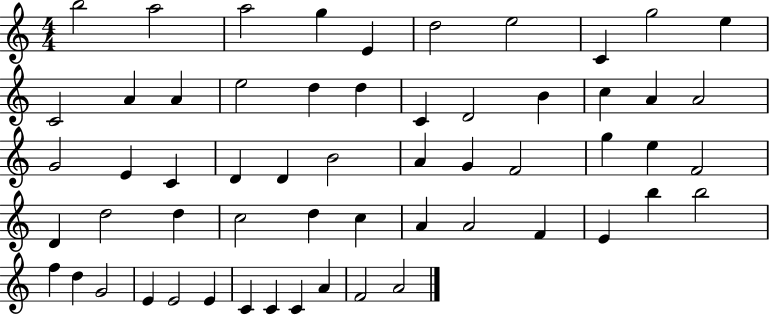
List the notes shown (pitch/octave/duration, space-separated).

B5/h A5/h A5/h G5/q E4/q D5/h E5/h C4/q G5/h E5/q C4/h A4/q A4/q E5/h D5/q D5/q C4/q D4/h B4/q C5/q A4/q A4/h G4/h E4/q C4/q D4/q D4/q B4/h A4/q G4/q F4/h G5/q E5/q F4/h D4/q D5/h D5/q C5/h D5/q C5/q A4/q A4/h F4/q E4/q B5/q B5/h F5/q D5/q G4/h E4/q E4/h E4/q C4/q C4/q C4/q A4/q F4/h A4/h